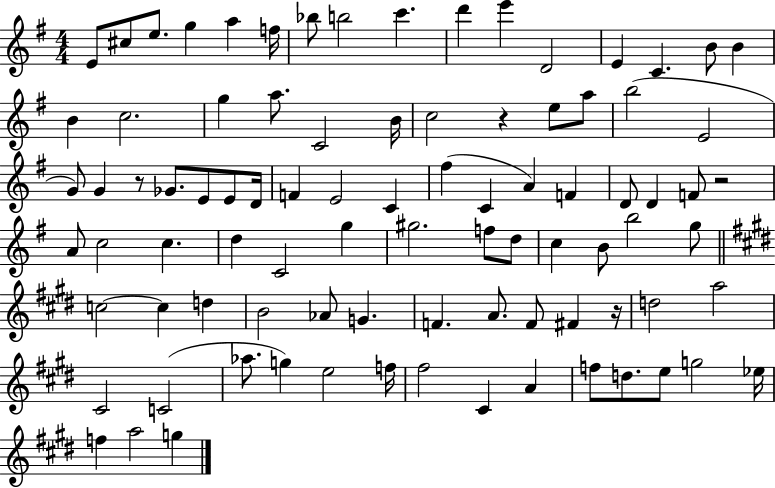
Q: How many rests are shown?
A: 4